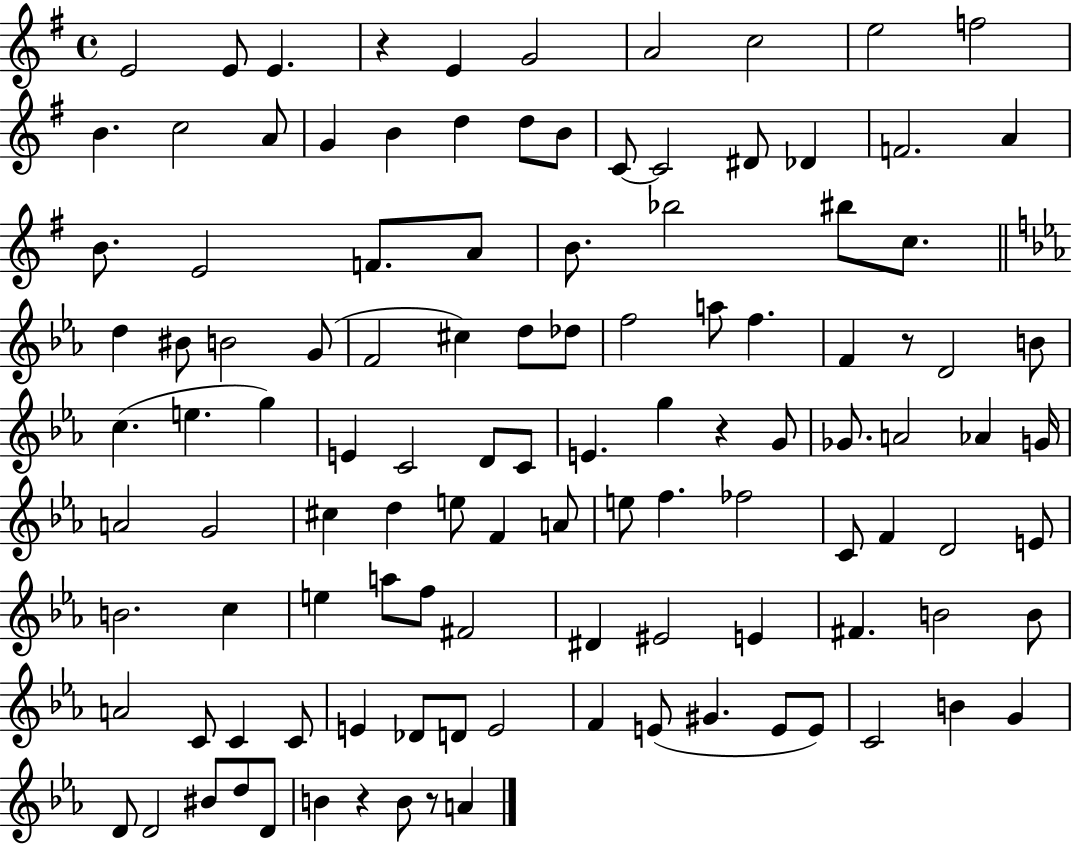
E4/h E4/e E4/q. R/q E4/q G4/h A4/h C5/h E5/h F5/h B4/q. C5/h A4/e G4/q B4/q D5/q D5/e B4/e C4/e C4/h D#4/e Db4/q F4/h. A4/q B4/e. E4/h F4/e. A4/e B4/e. Bb5/h B#5/e C5/e. D5/q B#4/e B4/h G4/e F4/h C#5/q D5/e Db5/e F5/h A5/e F5/q. F4/q R/e D4/h B4/e C5/q. E5/q. G5/q E4/q C4/h D4/e C4/e E4/q. G5/q R/q G4/e Gb4/e. A4/h Ab4/q G4/s A4/h G4/h C#5/q D5/q E5/e F4/q A4/e E5/e F5/q. Fb5/h C4/e F4/q D4/h E4/e B4/h. C5/q E5/q A5/e F5/e F#4/h D#4/q E#4/h E4/q F#4/q. B4/h B4/e A4/h C4/e C4/q C4/e E4/q Db4/e D4/e E4/h F4/q E4/e G#4/q. E4/e E4/e C4/h B4/q G4/q D4/e D4/h B#4/e D5/e D4/e B4/q R/q B4/e R/e A4/q